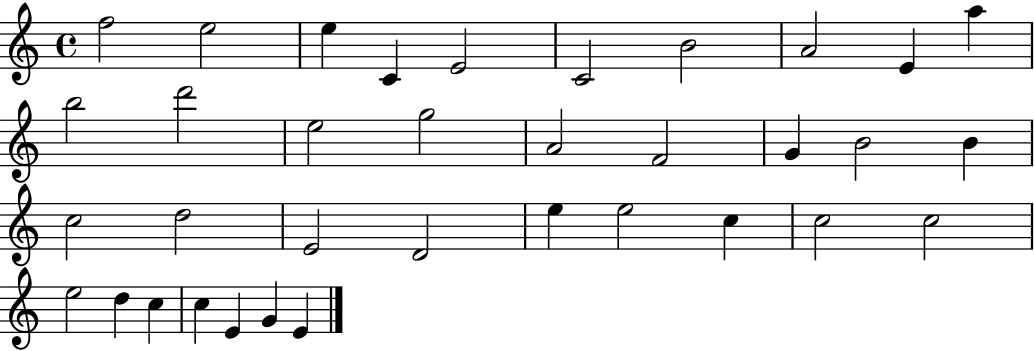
{
  \clef treble
  \time 4/4
  \defaultTimeSignature
  \key c \major
  f''2 e''2 | e''4 c'4 e'2 | c'2 b'2 | a'2 e'4 a''4 | \break b''2 d'''2 | e''2 g''2 | a'2 f'2 | g'4 b'2 b'4 | \break c''2 d''2 | e'2 d'2 | e''4 e''2 c''4 | c''2 c''2 | \break e''2 d''4 c''4 | c''4 e'4 g'4 e'4 | \bar "|."
}